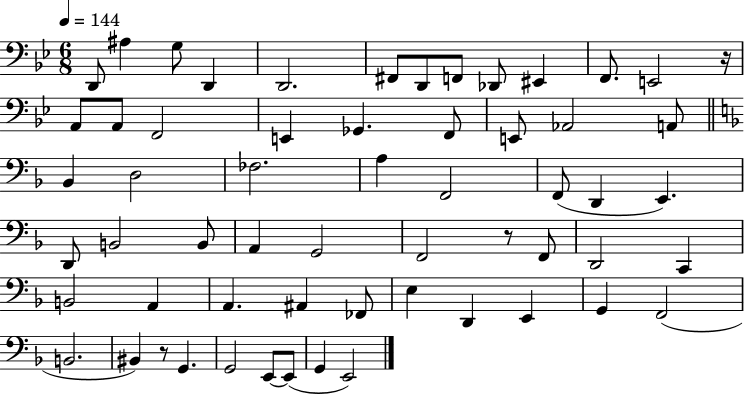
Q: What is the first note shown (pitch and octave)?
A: D2